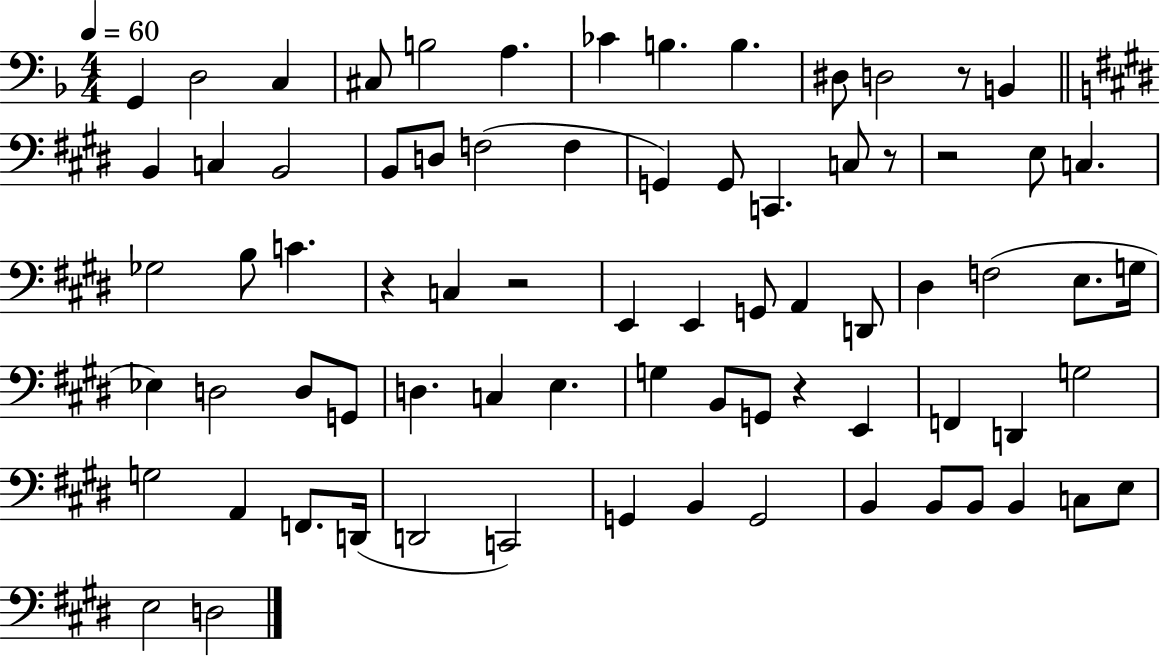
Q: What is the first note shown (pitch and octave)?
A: G2